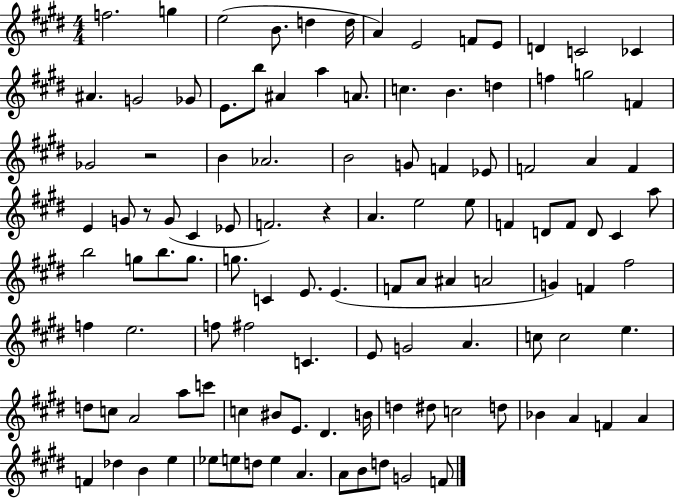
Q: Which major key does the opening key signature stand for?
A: E major